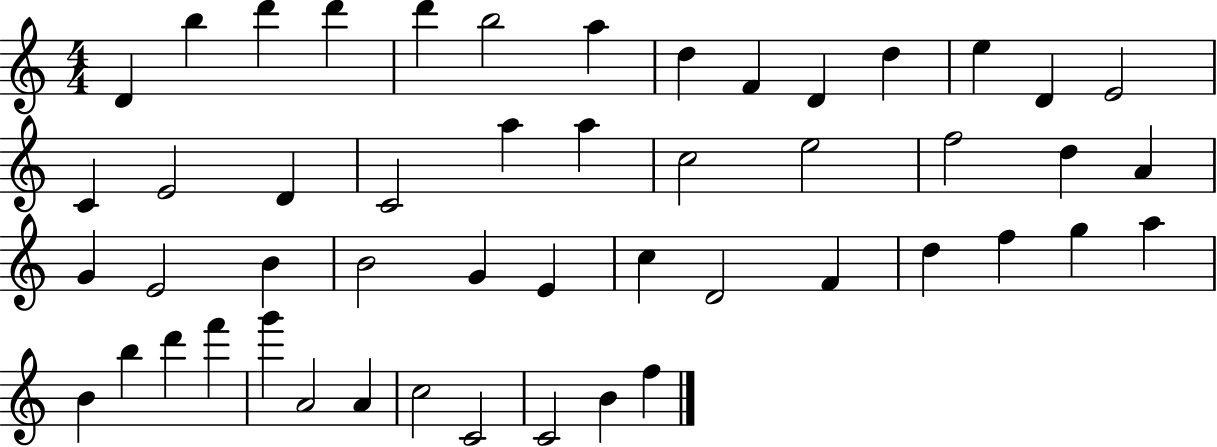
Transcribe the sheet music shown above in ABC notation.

X:1
T:
M:4/4
L:1/8
K:C
D2 b2 d'2 d'2 | d'2 b4 a2 | d2 F2 D2 d2 | e2 D2 E4 |
C2 E4 D2 | C4 a2 a2 | c4 e4 | f4 d2 A2 |
G2 E4 B2 | B4 G2 E2 | c2 D4 F2 | d2 f2 g2 a2 |
B2 b2 d'2 f'2 | g'2 A4 A2 | c4 C4 | C4 B2 f2 |]